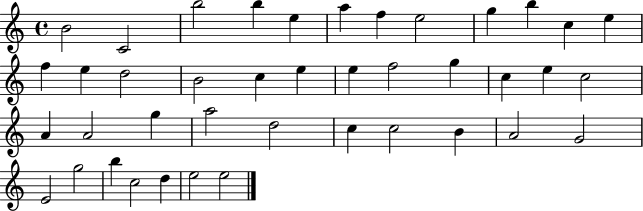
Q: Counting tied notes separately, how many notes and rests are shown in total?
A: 41